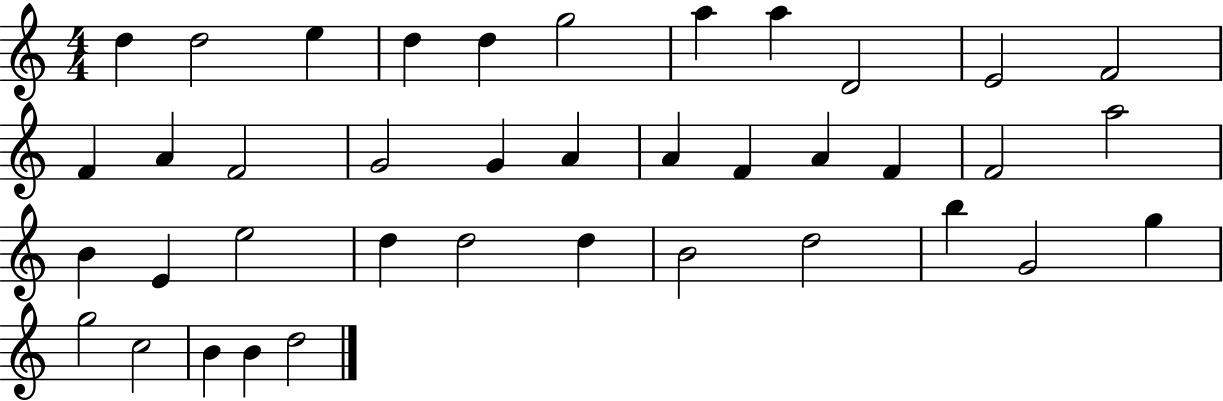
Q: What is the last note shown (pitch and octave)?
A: D5